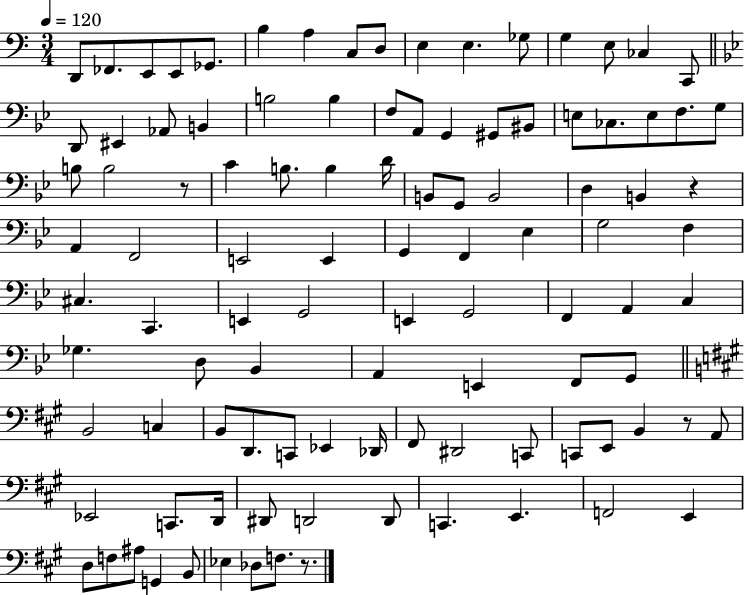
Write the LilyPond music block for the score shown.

{
  \clef bass
  \numericTimeSignature
  \time 3/4
  \key c \major
  \tempo 4 = 120
  d,8 fes,8. e,8 e,8 ges,8. | b4 a4 c8 d8 | e4 e4. ges8 | g4 e8 ces4 c,8 | \break \bar "||" \break \key bes \major d,8 eis,4 aes,8 b,4 | b2 b4 | f8 a,8 g,4 gis,8 bis,8 | e8 ces8. e8 f8. g8 | \break b8 b2 r8 | c'4 b8. b4 d'16 | b,8 g,8 b,2 | d4 b,4 r4 | \break a,4 f,2 | e,2 e,4 | g,4 f,4 ees4 | g2 f4 | \break cis4. c,4. | e,4 g,2 | e,4 g,2 | f,4 a,4 c4 | \break ges4. d8 bes,4 | a,4 e,4 f,8 g,8 | \bar "||" \break \key a \major b,2 c4 | b,8 d,8. c,8 ees,4 des,16 | fis,8 dis,2 c,8 | c,8 e,8 b,4 r8 a,8 | \break ees,2 c,8. d,16 | dis,8 d,2 d,8 | c,4. e,4. | f,2 e,4 | \break d8 f8 ais8 g,4 b,8 | ees4 des8 f8. r8. | \bar "|."
}